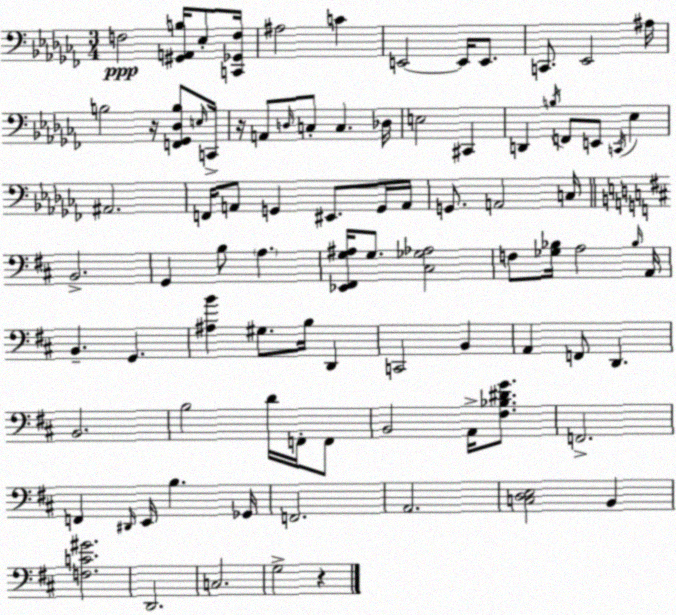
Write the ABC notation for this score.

X:1
T:
M:3/4
L:1/8
K:Abm clef=bass
!ppp!=F,4 [^G,,=A,,=B,]/2 .E, [=C,,_G,,=F,]/2 | ^A,4 =C2 | =E,,4- =E,,/2 =E,,3/2 | =C,,3/2 E,,4 ^A,/2 |
=B,4 z/2 [=F,,G,,D,=B,] {=E,/2} !accent!=C,,/2 | z/2 =A,, {=D,/2} .=C, =C,3 _D,/2 | =E,4 ^C,,2 | =D,,2 {/=B,/2} =F,, =E,, {/=C,,/2} _E,2 |
^A,,6 | =F,,/2 =A,, =G,,2 ^E,,3/2 =G,,/2 =A,,/2 | =G,,3/2 =A,,4 =C,/2 ||
K:D clef=bass
!accent!B,,6 | G,,2 B, A,3 | [_E,,F,,G,^A,]/2 G,3/2 [C,_G,_A,]4 | =F, [_G,_B,]/2 A,4 {_B,/2} A,,/2 |
!tenuto!B,,3 G,,3 | [^A,B]2 ^G,3/2 B,/2 D,,2 | =C,,4 B,,2 | A,,2 =F,, D,,3 |
B,,6 | B,4 D/2 .=F,,/2 =F,, | B,,4 !accent!A,,/2 [F,_B,^DG]3/2 | !accent!=F,,6 |
=F,,2 {^D,,/2} E,,/2 B,3 _G,,/2 | =F,,6 | A,,6 | [=C,D,E,]4 B,,2 |
[=F,=C^G]6 | D,,6 | =C,6 | !accent!G,4 z2 |]